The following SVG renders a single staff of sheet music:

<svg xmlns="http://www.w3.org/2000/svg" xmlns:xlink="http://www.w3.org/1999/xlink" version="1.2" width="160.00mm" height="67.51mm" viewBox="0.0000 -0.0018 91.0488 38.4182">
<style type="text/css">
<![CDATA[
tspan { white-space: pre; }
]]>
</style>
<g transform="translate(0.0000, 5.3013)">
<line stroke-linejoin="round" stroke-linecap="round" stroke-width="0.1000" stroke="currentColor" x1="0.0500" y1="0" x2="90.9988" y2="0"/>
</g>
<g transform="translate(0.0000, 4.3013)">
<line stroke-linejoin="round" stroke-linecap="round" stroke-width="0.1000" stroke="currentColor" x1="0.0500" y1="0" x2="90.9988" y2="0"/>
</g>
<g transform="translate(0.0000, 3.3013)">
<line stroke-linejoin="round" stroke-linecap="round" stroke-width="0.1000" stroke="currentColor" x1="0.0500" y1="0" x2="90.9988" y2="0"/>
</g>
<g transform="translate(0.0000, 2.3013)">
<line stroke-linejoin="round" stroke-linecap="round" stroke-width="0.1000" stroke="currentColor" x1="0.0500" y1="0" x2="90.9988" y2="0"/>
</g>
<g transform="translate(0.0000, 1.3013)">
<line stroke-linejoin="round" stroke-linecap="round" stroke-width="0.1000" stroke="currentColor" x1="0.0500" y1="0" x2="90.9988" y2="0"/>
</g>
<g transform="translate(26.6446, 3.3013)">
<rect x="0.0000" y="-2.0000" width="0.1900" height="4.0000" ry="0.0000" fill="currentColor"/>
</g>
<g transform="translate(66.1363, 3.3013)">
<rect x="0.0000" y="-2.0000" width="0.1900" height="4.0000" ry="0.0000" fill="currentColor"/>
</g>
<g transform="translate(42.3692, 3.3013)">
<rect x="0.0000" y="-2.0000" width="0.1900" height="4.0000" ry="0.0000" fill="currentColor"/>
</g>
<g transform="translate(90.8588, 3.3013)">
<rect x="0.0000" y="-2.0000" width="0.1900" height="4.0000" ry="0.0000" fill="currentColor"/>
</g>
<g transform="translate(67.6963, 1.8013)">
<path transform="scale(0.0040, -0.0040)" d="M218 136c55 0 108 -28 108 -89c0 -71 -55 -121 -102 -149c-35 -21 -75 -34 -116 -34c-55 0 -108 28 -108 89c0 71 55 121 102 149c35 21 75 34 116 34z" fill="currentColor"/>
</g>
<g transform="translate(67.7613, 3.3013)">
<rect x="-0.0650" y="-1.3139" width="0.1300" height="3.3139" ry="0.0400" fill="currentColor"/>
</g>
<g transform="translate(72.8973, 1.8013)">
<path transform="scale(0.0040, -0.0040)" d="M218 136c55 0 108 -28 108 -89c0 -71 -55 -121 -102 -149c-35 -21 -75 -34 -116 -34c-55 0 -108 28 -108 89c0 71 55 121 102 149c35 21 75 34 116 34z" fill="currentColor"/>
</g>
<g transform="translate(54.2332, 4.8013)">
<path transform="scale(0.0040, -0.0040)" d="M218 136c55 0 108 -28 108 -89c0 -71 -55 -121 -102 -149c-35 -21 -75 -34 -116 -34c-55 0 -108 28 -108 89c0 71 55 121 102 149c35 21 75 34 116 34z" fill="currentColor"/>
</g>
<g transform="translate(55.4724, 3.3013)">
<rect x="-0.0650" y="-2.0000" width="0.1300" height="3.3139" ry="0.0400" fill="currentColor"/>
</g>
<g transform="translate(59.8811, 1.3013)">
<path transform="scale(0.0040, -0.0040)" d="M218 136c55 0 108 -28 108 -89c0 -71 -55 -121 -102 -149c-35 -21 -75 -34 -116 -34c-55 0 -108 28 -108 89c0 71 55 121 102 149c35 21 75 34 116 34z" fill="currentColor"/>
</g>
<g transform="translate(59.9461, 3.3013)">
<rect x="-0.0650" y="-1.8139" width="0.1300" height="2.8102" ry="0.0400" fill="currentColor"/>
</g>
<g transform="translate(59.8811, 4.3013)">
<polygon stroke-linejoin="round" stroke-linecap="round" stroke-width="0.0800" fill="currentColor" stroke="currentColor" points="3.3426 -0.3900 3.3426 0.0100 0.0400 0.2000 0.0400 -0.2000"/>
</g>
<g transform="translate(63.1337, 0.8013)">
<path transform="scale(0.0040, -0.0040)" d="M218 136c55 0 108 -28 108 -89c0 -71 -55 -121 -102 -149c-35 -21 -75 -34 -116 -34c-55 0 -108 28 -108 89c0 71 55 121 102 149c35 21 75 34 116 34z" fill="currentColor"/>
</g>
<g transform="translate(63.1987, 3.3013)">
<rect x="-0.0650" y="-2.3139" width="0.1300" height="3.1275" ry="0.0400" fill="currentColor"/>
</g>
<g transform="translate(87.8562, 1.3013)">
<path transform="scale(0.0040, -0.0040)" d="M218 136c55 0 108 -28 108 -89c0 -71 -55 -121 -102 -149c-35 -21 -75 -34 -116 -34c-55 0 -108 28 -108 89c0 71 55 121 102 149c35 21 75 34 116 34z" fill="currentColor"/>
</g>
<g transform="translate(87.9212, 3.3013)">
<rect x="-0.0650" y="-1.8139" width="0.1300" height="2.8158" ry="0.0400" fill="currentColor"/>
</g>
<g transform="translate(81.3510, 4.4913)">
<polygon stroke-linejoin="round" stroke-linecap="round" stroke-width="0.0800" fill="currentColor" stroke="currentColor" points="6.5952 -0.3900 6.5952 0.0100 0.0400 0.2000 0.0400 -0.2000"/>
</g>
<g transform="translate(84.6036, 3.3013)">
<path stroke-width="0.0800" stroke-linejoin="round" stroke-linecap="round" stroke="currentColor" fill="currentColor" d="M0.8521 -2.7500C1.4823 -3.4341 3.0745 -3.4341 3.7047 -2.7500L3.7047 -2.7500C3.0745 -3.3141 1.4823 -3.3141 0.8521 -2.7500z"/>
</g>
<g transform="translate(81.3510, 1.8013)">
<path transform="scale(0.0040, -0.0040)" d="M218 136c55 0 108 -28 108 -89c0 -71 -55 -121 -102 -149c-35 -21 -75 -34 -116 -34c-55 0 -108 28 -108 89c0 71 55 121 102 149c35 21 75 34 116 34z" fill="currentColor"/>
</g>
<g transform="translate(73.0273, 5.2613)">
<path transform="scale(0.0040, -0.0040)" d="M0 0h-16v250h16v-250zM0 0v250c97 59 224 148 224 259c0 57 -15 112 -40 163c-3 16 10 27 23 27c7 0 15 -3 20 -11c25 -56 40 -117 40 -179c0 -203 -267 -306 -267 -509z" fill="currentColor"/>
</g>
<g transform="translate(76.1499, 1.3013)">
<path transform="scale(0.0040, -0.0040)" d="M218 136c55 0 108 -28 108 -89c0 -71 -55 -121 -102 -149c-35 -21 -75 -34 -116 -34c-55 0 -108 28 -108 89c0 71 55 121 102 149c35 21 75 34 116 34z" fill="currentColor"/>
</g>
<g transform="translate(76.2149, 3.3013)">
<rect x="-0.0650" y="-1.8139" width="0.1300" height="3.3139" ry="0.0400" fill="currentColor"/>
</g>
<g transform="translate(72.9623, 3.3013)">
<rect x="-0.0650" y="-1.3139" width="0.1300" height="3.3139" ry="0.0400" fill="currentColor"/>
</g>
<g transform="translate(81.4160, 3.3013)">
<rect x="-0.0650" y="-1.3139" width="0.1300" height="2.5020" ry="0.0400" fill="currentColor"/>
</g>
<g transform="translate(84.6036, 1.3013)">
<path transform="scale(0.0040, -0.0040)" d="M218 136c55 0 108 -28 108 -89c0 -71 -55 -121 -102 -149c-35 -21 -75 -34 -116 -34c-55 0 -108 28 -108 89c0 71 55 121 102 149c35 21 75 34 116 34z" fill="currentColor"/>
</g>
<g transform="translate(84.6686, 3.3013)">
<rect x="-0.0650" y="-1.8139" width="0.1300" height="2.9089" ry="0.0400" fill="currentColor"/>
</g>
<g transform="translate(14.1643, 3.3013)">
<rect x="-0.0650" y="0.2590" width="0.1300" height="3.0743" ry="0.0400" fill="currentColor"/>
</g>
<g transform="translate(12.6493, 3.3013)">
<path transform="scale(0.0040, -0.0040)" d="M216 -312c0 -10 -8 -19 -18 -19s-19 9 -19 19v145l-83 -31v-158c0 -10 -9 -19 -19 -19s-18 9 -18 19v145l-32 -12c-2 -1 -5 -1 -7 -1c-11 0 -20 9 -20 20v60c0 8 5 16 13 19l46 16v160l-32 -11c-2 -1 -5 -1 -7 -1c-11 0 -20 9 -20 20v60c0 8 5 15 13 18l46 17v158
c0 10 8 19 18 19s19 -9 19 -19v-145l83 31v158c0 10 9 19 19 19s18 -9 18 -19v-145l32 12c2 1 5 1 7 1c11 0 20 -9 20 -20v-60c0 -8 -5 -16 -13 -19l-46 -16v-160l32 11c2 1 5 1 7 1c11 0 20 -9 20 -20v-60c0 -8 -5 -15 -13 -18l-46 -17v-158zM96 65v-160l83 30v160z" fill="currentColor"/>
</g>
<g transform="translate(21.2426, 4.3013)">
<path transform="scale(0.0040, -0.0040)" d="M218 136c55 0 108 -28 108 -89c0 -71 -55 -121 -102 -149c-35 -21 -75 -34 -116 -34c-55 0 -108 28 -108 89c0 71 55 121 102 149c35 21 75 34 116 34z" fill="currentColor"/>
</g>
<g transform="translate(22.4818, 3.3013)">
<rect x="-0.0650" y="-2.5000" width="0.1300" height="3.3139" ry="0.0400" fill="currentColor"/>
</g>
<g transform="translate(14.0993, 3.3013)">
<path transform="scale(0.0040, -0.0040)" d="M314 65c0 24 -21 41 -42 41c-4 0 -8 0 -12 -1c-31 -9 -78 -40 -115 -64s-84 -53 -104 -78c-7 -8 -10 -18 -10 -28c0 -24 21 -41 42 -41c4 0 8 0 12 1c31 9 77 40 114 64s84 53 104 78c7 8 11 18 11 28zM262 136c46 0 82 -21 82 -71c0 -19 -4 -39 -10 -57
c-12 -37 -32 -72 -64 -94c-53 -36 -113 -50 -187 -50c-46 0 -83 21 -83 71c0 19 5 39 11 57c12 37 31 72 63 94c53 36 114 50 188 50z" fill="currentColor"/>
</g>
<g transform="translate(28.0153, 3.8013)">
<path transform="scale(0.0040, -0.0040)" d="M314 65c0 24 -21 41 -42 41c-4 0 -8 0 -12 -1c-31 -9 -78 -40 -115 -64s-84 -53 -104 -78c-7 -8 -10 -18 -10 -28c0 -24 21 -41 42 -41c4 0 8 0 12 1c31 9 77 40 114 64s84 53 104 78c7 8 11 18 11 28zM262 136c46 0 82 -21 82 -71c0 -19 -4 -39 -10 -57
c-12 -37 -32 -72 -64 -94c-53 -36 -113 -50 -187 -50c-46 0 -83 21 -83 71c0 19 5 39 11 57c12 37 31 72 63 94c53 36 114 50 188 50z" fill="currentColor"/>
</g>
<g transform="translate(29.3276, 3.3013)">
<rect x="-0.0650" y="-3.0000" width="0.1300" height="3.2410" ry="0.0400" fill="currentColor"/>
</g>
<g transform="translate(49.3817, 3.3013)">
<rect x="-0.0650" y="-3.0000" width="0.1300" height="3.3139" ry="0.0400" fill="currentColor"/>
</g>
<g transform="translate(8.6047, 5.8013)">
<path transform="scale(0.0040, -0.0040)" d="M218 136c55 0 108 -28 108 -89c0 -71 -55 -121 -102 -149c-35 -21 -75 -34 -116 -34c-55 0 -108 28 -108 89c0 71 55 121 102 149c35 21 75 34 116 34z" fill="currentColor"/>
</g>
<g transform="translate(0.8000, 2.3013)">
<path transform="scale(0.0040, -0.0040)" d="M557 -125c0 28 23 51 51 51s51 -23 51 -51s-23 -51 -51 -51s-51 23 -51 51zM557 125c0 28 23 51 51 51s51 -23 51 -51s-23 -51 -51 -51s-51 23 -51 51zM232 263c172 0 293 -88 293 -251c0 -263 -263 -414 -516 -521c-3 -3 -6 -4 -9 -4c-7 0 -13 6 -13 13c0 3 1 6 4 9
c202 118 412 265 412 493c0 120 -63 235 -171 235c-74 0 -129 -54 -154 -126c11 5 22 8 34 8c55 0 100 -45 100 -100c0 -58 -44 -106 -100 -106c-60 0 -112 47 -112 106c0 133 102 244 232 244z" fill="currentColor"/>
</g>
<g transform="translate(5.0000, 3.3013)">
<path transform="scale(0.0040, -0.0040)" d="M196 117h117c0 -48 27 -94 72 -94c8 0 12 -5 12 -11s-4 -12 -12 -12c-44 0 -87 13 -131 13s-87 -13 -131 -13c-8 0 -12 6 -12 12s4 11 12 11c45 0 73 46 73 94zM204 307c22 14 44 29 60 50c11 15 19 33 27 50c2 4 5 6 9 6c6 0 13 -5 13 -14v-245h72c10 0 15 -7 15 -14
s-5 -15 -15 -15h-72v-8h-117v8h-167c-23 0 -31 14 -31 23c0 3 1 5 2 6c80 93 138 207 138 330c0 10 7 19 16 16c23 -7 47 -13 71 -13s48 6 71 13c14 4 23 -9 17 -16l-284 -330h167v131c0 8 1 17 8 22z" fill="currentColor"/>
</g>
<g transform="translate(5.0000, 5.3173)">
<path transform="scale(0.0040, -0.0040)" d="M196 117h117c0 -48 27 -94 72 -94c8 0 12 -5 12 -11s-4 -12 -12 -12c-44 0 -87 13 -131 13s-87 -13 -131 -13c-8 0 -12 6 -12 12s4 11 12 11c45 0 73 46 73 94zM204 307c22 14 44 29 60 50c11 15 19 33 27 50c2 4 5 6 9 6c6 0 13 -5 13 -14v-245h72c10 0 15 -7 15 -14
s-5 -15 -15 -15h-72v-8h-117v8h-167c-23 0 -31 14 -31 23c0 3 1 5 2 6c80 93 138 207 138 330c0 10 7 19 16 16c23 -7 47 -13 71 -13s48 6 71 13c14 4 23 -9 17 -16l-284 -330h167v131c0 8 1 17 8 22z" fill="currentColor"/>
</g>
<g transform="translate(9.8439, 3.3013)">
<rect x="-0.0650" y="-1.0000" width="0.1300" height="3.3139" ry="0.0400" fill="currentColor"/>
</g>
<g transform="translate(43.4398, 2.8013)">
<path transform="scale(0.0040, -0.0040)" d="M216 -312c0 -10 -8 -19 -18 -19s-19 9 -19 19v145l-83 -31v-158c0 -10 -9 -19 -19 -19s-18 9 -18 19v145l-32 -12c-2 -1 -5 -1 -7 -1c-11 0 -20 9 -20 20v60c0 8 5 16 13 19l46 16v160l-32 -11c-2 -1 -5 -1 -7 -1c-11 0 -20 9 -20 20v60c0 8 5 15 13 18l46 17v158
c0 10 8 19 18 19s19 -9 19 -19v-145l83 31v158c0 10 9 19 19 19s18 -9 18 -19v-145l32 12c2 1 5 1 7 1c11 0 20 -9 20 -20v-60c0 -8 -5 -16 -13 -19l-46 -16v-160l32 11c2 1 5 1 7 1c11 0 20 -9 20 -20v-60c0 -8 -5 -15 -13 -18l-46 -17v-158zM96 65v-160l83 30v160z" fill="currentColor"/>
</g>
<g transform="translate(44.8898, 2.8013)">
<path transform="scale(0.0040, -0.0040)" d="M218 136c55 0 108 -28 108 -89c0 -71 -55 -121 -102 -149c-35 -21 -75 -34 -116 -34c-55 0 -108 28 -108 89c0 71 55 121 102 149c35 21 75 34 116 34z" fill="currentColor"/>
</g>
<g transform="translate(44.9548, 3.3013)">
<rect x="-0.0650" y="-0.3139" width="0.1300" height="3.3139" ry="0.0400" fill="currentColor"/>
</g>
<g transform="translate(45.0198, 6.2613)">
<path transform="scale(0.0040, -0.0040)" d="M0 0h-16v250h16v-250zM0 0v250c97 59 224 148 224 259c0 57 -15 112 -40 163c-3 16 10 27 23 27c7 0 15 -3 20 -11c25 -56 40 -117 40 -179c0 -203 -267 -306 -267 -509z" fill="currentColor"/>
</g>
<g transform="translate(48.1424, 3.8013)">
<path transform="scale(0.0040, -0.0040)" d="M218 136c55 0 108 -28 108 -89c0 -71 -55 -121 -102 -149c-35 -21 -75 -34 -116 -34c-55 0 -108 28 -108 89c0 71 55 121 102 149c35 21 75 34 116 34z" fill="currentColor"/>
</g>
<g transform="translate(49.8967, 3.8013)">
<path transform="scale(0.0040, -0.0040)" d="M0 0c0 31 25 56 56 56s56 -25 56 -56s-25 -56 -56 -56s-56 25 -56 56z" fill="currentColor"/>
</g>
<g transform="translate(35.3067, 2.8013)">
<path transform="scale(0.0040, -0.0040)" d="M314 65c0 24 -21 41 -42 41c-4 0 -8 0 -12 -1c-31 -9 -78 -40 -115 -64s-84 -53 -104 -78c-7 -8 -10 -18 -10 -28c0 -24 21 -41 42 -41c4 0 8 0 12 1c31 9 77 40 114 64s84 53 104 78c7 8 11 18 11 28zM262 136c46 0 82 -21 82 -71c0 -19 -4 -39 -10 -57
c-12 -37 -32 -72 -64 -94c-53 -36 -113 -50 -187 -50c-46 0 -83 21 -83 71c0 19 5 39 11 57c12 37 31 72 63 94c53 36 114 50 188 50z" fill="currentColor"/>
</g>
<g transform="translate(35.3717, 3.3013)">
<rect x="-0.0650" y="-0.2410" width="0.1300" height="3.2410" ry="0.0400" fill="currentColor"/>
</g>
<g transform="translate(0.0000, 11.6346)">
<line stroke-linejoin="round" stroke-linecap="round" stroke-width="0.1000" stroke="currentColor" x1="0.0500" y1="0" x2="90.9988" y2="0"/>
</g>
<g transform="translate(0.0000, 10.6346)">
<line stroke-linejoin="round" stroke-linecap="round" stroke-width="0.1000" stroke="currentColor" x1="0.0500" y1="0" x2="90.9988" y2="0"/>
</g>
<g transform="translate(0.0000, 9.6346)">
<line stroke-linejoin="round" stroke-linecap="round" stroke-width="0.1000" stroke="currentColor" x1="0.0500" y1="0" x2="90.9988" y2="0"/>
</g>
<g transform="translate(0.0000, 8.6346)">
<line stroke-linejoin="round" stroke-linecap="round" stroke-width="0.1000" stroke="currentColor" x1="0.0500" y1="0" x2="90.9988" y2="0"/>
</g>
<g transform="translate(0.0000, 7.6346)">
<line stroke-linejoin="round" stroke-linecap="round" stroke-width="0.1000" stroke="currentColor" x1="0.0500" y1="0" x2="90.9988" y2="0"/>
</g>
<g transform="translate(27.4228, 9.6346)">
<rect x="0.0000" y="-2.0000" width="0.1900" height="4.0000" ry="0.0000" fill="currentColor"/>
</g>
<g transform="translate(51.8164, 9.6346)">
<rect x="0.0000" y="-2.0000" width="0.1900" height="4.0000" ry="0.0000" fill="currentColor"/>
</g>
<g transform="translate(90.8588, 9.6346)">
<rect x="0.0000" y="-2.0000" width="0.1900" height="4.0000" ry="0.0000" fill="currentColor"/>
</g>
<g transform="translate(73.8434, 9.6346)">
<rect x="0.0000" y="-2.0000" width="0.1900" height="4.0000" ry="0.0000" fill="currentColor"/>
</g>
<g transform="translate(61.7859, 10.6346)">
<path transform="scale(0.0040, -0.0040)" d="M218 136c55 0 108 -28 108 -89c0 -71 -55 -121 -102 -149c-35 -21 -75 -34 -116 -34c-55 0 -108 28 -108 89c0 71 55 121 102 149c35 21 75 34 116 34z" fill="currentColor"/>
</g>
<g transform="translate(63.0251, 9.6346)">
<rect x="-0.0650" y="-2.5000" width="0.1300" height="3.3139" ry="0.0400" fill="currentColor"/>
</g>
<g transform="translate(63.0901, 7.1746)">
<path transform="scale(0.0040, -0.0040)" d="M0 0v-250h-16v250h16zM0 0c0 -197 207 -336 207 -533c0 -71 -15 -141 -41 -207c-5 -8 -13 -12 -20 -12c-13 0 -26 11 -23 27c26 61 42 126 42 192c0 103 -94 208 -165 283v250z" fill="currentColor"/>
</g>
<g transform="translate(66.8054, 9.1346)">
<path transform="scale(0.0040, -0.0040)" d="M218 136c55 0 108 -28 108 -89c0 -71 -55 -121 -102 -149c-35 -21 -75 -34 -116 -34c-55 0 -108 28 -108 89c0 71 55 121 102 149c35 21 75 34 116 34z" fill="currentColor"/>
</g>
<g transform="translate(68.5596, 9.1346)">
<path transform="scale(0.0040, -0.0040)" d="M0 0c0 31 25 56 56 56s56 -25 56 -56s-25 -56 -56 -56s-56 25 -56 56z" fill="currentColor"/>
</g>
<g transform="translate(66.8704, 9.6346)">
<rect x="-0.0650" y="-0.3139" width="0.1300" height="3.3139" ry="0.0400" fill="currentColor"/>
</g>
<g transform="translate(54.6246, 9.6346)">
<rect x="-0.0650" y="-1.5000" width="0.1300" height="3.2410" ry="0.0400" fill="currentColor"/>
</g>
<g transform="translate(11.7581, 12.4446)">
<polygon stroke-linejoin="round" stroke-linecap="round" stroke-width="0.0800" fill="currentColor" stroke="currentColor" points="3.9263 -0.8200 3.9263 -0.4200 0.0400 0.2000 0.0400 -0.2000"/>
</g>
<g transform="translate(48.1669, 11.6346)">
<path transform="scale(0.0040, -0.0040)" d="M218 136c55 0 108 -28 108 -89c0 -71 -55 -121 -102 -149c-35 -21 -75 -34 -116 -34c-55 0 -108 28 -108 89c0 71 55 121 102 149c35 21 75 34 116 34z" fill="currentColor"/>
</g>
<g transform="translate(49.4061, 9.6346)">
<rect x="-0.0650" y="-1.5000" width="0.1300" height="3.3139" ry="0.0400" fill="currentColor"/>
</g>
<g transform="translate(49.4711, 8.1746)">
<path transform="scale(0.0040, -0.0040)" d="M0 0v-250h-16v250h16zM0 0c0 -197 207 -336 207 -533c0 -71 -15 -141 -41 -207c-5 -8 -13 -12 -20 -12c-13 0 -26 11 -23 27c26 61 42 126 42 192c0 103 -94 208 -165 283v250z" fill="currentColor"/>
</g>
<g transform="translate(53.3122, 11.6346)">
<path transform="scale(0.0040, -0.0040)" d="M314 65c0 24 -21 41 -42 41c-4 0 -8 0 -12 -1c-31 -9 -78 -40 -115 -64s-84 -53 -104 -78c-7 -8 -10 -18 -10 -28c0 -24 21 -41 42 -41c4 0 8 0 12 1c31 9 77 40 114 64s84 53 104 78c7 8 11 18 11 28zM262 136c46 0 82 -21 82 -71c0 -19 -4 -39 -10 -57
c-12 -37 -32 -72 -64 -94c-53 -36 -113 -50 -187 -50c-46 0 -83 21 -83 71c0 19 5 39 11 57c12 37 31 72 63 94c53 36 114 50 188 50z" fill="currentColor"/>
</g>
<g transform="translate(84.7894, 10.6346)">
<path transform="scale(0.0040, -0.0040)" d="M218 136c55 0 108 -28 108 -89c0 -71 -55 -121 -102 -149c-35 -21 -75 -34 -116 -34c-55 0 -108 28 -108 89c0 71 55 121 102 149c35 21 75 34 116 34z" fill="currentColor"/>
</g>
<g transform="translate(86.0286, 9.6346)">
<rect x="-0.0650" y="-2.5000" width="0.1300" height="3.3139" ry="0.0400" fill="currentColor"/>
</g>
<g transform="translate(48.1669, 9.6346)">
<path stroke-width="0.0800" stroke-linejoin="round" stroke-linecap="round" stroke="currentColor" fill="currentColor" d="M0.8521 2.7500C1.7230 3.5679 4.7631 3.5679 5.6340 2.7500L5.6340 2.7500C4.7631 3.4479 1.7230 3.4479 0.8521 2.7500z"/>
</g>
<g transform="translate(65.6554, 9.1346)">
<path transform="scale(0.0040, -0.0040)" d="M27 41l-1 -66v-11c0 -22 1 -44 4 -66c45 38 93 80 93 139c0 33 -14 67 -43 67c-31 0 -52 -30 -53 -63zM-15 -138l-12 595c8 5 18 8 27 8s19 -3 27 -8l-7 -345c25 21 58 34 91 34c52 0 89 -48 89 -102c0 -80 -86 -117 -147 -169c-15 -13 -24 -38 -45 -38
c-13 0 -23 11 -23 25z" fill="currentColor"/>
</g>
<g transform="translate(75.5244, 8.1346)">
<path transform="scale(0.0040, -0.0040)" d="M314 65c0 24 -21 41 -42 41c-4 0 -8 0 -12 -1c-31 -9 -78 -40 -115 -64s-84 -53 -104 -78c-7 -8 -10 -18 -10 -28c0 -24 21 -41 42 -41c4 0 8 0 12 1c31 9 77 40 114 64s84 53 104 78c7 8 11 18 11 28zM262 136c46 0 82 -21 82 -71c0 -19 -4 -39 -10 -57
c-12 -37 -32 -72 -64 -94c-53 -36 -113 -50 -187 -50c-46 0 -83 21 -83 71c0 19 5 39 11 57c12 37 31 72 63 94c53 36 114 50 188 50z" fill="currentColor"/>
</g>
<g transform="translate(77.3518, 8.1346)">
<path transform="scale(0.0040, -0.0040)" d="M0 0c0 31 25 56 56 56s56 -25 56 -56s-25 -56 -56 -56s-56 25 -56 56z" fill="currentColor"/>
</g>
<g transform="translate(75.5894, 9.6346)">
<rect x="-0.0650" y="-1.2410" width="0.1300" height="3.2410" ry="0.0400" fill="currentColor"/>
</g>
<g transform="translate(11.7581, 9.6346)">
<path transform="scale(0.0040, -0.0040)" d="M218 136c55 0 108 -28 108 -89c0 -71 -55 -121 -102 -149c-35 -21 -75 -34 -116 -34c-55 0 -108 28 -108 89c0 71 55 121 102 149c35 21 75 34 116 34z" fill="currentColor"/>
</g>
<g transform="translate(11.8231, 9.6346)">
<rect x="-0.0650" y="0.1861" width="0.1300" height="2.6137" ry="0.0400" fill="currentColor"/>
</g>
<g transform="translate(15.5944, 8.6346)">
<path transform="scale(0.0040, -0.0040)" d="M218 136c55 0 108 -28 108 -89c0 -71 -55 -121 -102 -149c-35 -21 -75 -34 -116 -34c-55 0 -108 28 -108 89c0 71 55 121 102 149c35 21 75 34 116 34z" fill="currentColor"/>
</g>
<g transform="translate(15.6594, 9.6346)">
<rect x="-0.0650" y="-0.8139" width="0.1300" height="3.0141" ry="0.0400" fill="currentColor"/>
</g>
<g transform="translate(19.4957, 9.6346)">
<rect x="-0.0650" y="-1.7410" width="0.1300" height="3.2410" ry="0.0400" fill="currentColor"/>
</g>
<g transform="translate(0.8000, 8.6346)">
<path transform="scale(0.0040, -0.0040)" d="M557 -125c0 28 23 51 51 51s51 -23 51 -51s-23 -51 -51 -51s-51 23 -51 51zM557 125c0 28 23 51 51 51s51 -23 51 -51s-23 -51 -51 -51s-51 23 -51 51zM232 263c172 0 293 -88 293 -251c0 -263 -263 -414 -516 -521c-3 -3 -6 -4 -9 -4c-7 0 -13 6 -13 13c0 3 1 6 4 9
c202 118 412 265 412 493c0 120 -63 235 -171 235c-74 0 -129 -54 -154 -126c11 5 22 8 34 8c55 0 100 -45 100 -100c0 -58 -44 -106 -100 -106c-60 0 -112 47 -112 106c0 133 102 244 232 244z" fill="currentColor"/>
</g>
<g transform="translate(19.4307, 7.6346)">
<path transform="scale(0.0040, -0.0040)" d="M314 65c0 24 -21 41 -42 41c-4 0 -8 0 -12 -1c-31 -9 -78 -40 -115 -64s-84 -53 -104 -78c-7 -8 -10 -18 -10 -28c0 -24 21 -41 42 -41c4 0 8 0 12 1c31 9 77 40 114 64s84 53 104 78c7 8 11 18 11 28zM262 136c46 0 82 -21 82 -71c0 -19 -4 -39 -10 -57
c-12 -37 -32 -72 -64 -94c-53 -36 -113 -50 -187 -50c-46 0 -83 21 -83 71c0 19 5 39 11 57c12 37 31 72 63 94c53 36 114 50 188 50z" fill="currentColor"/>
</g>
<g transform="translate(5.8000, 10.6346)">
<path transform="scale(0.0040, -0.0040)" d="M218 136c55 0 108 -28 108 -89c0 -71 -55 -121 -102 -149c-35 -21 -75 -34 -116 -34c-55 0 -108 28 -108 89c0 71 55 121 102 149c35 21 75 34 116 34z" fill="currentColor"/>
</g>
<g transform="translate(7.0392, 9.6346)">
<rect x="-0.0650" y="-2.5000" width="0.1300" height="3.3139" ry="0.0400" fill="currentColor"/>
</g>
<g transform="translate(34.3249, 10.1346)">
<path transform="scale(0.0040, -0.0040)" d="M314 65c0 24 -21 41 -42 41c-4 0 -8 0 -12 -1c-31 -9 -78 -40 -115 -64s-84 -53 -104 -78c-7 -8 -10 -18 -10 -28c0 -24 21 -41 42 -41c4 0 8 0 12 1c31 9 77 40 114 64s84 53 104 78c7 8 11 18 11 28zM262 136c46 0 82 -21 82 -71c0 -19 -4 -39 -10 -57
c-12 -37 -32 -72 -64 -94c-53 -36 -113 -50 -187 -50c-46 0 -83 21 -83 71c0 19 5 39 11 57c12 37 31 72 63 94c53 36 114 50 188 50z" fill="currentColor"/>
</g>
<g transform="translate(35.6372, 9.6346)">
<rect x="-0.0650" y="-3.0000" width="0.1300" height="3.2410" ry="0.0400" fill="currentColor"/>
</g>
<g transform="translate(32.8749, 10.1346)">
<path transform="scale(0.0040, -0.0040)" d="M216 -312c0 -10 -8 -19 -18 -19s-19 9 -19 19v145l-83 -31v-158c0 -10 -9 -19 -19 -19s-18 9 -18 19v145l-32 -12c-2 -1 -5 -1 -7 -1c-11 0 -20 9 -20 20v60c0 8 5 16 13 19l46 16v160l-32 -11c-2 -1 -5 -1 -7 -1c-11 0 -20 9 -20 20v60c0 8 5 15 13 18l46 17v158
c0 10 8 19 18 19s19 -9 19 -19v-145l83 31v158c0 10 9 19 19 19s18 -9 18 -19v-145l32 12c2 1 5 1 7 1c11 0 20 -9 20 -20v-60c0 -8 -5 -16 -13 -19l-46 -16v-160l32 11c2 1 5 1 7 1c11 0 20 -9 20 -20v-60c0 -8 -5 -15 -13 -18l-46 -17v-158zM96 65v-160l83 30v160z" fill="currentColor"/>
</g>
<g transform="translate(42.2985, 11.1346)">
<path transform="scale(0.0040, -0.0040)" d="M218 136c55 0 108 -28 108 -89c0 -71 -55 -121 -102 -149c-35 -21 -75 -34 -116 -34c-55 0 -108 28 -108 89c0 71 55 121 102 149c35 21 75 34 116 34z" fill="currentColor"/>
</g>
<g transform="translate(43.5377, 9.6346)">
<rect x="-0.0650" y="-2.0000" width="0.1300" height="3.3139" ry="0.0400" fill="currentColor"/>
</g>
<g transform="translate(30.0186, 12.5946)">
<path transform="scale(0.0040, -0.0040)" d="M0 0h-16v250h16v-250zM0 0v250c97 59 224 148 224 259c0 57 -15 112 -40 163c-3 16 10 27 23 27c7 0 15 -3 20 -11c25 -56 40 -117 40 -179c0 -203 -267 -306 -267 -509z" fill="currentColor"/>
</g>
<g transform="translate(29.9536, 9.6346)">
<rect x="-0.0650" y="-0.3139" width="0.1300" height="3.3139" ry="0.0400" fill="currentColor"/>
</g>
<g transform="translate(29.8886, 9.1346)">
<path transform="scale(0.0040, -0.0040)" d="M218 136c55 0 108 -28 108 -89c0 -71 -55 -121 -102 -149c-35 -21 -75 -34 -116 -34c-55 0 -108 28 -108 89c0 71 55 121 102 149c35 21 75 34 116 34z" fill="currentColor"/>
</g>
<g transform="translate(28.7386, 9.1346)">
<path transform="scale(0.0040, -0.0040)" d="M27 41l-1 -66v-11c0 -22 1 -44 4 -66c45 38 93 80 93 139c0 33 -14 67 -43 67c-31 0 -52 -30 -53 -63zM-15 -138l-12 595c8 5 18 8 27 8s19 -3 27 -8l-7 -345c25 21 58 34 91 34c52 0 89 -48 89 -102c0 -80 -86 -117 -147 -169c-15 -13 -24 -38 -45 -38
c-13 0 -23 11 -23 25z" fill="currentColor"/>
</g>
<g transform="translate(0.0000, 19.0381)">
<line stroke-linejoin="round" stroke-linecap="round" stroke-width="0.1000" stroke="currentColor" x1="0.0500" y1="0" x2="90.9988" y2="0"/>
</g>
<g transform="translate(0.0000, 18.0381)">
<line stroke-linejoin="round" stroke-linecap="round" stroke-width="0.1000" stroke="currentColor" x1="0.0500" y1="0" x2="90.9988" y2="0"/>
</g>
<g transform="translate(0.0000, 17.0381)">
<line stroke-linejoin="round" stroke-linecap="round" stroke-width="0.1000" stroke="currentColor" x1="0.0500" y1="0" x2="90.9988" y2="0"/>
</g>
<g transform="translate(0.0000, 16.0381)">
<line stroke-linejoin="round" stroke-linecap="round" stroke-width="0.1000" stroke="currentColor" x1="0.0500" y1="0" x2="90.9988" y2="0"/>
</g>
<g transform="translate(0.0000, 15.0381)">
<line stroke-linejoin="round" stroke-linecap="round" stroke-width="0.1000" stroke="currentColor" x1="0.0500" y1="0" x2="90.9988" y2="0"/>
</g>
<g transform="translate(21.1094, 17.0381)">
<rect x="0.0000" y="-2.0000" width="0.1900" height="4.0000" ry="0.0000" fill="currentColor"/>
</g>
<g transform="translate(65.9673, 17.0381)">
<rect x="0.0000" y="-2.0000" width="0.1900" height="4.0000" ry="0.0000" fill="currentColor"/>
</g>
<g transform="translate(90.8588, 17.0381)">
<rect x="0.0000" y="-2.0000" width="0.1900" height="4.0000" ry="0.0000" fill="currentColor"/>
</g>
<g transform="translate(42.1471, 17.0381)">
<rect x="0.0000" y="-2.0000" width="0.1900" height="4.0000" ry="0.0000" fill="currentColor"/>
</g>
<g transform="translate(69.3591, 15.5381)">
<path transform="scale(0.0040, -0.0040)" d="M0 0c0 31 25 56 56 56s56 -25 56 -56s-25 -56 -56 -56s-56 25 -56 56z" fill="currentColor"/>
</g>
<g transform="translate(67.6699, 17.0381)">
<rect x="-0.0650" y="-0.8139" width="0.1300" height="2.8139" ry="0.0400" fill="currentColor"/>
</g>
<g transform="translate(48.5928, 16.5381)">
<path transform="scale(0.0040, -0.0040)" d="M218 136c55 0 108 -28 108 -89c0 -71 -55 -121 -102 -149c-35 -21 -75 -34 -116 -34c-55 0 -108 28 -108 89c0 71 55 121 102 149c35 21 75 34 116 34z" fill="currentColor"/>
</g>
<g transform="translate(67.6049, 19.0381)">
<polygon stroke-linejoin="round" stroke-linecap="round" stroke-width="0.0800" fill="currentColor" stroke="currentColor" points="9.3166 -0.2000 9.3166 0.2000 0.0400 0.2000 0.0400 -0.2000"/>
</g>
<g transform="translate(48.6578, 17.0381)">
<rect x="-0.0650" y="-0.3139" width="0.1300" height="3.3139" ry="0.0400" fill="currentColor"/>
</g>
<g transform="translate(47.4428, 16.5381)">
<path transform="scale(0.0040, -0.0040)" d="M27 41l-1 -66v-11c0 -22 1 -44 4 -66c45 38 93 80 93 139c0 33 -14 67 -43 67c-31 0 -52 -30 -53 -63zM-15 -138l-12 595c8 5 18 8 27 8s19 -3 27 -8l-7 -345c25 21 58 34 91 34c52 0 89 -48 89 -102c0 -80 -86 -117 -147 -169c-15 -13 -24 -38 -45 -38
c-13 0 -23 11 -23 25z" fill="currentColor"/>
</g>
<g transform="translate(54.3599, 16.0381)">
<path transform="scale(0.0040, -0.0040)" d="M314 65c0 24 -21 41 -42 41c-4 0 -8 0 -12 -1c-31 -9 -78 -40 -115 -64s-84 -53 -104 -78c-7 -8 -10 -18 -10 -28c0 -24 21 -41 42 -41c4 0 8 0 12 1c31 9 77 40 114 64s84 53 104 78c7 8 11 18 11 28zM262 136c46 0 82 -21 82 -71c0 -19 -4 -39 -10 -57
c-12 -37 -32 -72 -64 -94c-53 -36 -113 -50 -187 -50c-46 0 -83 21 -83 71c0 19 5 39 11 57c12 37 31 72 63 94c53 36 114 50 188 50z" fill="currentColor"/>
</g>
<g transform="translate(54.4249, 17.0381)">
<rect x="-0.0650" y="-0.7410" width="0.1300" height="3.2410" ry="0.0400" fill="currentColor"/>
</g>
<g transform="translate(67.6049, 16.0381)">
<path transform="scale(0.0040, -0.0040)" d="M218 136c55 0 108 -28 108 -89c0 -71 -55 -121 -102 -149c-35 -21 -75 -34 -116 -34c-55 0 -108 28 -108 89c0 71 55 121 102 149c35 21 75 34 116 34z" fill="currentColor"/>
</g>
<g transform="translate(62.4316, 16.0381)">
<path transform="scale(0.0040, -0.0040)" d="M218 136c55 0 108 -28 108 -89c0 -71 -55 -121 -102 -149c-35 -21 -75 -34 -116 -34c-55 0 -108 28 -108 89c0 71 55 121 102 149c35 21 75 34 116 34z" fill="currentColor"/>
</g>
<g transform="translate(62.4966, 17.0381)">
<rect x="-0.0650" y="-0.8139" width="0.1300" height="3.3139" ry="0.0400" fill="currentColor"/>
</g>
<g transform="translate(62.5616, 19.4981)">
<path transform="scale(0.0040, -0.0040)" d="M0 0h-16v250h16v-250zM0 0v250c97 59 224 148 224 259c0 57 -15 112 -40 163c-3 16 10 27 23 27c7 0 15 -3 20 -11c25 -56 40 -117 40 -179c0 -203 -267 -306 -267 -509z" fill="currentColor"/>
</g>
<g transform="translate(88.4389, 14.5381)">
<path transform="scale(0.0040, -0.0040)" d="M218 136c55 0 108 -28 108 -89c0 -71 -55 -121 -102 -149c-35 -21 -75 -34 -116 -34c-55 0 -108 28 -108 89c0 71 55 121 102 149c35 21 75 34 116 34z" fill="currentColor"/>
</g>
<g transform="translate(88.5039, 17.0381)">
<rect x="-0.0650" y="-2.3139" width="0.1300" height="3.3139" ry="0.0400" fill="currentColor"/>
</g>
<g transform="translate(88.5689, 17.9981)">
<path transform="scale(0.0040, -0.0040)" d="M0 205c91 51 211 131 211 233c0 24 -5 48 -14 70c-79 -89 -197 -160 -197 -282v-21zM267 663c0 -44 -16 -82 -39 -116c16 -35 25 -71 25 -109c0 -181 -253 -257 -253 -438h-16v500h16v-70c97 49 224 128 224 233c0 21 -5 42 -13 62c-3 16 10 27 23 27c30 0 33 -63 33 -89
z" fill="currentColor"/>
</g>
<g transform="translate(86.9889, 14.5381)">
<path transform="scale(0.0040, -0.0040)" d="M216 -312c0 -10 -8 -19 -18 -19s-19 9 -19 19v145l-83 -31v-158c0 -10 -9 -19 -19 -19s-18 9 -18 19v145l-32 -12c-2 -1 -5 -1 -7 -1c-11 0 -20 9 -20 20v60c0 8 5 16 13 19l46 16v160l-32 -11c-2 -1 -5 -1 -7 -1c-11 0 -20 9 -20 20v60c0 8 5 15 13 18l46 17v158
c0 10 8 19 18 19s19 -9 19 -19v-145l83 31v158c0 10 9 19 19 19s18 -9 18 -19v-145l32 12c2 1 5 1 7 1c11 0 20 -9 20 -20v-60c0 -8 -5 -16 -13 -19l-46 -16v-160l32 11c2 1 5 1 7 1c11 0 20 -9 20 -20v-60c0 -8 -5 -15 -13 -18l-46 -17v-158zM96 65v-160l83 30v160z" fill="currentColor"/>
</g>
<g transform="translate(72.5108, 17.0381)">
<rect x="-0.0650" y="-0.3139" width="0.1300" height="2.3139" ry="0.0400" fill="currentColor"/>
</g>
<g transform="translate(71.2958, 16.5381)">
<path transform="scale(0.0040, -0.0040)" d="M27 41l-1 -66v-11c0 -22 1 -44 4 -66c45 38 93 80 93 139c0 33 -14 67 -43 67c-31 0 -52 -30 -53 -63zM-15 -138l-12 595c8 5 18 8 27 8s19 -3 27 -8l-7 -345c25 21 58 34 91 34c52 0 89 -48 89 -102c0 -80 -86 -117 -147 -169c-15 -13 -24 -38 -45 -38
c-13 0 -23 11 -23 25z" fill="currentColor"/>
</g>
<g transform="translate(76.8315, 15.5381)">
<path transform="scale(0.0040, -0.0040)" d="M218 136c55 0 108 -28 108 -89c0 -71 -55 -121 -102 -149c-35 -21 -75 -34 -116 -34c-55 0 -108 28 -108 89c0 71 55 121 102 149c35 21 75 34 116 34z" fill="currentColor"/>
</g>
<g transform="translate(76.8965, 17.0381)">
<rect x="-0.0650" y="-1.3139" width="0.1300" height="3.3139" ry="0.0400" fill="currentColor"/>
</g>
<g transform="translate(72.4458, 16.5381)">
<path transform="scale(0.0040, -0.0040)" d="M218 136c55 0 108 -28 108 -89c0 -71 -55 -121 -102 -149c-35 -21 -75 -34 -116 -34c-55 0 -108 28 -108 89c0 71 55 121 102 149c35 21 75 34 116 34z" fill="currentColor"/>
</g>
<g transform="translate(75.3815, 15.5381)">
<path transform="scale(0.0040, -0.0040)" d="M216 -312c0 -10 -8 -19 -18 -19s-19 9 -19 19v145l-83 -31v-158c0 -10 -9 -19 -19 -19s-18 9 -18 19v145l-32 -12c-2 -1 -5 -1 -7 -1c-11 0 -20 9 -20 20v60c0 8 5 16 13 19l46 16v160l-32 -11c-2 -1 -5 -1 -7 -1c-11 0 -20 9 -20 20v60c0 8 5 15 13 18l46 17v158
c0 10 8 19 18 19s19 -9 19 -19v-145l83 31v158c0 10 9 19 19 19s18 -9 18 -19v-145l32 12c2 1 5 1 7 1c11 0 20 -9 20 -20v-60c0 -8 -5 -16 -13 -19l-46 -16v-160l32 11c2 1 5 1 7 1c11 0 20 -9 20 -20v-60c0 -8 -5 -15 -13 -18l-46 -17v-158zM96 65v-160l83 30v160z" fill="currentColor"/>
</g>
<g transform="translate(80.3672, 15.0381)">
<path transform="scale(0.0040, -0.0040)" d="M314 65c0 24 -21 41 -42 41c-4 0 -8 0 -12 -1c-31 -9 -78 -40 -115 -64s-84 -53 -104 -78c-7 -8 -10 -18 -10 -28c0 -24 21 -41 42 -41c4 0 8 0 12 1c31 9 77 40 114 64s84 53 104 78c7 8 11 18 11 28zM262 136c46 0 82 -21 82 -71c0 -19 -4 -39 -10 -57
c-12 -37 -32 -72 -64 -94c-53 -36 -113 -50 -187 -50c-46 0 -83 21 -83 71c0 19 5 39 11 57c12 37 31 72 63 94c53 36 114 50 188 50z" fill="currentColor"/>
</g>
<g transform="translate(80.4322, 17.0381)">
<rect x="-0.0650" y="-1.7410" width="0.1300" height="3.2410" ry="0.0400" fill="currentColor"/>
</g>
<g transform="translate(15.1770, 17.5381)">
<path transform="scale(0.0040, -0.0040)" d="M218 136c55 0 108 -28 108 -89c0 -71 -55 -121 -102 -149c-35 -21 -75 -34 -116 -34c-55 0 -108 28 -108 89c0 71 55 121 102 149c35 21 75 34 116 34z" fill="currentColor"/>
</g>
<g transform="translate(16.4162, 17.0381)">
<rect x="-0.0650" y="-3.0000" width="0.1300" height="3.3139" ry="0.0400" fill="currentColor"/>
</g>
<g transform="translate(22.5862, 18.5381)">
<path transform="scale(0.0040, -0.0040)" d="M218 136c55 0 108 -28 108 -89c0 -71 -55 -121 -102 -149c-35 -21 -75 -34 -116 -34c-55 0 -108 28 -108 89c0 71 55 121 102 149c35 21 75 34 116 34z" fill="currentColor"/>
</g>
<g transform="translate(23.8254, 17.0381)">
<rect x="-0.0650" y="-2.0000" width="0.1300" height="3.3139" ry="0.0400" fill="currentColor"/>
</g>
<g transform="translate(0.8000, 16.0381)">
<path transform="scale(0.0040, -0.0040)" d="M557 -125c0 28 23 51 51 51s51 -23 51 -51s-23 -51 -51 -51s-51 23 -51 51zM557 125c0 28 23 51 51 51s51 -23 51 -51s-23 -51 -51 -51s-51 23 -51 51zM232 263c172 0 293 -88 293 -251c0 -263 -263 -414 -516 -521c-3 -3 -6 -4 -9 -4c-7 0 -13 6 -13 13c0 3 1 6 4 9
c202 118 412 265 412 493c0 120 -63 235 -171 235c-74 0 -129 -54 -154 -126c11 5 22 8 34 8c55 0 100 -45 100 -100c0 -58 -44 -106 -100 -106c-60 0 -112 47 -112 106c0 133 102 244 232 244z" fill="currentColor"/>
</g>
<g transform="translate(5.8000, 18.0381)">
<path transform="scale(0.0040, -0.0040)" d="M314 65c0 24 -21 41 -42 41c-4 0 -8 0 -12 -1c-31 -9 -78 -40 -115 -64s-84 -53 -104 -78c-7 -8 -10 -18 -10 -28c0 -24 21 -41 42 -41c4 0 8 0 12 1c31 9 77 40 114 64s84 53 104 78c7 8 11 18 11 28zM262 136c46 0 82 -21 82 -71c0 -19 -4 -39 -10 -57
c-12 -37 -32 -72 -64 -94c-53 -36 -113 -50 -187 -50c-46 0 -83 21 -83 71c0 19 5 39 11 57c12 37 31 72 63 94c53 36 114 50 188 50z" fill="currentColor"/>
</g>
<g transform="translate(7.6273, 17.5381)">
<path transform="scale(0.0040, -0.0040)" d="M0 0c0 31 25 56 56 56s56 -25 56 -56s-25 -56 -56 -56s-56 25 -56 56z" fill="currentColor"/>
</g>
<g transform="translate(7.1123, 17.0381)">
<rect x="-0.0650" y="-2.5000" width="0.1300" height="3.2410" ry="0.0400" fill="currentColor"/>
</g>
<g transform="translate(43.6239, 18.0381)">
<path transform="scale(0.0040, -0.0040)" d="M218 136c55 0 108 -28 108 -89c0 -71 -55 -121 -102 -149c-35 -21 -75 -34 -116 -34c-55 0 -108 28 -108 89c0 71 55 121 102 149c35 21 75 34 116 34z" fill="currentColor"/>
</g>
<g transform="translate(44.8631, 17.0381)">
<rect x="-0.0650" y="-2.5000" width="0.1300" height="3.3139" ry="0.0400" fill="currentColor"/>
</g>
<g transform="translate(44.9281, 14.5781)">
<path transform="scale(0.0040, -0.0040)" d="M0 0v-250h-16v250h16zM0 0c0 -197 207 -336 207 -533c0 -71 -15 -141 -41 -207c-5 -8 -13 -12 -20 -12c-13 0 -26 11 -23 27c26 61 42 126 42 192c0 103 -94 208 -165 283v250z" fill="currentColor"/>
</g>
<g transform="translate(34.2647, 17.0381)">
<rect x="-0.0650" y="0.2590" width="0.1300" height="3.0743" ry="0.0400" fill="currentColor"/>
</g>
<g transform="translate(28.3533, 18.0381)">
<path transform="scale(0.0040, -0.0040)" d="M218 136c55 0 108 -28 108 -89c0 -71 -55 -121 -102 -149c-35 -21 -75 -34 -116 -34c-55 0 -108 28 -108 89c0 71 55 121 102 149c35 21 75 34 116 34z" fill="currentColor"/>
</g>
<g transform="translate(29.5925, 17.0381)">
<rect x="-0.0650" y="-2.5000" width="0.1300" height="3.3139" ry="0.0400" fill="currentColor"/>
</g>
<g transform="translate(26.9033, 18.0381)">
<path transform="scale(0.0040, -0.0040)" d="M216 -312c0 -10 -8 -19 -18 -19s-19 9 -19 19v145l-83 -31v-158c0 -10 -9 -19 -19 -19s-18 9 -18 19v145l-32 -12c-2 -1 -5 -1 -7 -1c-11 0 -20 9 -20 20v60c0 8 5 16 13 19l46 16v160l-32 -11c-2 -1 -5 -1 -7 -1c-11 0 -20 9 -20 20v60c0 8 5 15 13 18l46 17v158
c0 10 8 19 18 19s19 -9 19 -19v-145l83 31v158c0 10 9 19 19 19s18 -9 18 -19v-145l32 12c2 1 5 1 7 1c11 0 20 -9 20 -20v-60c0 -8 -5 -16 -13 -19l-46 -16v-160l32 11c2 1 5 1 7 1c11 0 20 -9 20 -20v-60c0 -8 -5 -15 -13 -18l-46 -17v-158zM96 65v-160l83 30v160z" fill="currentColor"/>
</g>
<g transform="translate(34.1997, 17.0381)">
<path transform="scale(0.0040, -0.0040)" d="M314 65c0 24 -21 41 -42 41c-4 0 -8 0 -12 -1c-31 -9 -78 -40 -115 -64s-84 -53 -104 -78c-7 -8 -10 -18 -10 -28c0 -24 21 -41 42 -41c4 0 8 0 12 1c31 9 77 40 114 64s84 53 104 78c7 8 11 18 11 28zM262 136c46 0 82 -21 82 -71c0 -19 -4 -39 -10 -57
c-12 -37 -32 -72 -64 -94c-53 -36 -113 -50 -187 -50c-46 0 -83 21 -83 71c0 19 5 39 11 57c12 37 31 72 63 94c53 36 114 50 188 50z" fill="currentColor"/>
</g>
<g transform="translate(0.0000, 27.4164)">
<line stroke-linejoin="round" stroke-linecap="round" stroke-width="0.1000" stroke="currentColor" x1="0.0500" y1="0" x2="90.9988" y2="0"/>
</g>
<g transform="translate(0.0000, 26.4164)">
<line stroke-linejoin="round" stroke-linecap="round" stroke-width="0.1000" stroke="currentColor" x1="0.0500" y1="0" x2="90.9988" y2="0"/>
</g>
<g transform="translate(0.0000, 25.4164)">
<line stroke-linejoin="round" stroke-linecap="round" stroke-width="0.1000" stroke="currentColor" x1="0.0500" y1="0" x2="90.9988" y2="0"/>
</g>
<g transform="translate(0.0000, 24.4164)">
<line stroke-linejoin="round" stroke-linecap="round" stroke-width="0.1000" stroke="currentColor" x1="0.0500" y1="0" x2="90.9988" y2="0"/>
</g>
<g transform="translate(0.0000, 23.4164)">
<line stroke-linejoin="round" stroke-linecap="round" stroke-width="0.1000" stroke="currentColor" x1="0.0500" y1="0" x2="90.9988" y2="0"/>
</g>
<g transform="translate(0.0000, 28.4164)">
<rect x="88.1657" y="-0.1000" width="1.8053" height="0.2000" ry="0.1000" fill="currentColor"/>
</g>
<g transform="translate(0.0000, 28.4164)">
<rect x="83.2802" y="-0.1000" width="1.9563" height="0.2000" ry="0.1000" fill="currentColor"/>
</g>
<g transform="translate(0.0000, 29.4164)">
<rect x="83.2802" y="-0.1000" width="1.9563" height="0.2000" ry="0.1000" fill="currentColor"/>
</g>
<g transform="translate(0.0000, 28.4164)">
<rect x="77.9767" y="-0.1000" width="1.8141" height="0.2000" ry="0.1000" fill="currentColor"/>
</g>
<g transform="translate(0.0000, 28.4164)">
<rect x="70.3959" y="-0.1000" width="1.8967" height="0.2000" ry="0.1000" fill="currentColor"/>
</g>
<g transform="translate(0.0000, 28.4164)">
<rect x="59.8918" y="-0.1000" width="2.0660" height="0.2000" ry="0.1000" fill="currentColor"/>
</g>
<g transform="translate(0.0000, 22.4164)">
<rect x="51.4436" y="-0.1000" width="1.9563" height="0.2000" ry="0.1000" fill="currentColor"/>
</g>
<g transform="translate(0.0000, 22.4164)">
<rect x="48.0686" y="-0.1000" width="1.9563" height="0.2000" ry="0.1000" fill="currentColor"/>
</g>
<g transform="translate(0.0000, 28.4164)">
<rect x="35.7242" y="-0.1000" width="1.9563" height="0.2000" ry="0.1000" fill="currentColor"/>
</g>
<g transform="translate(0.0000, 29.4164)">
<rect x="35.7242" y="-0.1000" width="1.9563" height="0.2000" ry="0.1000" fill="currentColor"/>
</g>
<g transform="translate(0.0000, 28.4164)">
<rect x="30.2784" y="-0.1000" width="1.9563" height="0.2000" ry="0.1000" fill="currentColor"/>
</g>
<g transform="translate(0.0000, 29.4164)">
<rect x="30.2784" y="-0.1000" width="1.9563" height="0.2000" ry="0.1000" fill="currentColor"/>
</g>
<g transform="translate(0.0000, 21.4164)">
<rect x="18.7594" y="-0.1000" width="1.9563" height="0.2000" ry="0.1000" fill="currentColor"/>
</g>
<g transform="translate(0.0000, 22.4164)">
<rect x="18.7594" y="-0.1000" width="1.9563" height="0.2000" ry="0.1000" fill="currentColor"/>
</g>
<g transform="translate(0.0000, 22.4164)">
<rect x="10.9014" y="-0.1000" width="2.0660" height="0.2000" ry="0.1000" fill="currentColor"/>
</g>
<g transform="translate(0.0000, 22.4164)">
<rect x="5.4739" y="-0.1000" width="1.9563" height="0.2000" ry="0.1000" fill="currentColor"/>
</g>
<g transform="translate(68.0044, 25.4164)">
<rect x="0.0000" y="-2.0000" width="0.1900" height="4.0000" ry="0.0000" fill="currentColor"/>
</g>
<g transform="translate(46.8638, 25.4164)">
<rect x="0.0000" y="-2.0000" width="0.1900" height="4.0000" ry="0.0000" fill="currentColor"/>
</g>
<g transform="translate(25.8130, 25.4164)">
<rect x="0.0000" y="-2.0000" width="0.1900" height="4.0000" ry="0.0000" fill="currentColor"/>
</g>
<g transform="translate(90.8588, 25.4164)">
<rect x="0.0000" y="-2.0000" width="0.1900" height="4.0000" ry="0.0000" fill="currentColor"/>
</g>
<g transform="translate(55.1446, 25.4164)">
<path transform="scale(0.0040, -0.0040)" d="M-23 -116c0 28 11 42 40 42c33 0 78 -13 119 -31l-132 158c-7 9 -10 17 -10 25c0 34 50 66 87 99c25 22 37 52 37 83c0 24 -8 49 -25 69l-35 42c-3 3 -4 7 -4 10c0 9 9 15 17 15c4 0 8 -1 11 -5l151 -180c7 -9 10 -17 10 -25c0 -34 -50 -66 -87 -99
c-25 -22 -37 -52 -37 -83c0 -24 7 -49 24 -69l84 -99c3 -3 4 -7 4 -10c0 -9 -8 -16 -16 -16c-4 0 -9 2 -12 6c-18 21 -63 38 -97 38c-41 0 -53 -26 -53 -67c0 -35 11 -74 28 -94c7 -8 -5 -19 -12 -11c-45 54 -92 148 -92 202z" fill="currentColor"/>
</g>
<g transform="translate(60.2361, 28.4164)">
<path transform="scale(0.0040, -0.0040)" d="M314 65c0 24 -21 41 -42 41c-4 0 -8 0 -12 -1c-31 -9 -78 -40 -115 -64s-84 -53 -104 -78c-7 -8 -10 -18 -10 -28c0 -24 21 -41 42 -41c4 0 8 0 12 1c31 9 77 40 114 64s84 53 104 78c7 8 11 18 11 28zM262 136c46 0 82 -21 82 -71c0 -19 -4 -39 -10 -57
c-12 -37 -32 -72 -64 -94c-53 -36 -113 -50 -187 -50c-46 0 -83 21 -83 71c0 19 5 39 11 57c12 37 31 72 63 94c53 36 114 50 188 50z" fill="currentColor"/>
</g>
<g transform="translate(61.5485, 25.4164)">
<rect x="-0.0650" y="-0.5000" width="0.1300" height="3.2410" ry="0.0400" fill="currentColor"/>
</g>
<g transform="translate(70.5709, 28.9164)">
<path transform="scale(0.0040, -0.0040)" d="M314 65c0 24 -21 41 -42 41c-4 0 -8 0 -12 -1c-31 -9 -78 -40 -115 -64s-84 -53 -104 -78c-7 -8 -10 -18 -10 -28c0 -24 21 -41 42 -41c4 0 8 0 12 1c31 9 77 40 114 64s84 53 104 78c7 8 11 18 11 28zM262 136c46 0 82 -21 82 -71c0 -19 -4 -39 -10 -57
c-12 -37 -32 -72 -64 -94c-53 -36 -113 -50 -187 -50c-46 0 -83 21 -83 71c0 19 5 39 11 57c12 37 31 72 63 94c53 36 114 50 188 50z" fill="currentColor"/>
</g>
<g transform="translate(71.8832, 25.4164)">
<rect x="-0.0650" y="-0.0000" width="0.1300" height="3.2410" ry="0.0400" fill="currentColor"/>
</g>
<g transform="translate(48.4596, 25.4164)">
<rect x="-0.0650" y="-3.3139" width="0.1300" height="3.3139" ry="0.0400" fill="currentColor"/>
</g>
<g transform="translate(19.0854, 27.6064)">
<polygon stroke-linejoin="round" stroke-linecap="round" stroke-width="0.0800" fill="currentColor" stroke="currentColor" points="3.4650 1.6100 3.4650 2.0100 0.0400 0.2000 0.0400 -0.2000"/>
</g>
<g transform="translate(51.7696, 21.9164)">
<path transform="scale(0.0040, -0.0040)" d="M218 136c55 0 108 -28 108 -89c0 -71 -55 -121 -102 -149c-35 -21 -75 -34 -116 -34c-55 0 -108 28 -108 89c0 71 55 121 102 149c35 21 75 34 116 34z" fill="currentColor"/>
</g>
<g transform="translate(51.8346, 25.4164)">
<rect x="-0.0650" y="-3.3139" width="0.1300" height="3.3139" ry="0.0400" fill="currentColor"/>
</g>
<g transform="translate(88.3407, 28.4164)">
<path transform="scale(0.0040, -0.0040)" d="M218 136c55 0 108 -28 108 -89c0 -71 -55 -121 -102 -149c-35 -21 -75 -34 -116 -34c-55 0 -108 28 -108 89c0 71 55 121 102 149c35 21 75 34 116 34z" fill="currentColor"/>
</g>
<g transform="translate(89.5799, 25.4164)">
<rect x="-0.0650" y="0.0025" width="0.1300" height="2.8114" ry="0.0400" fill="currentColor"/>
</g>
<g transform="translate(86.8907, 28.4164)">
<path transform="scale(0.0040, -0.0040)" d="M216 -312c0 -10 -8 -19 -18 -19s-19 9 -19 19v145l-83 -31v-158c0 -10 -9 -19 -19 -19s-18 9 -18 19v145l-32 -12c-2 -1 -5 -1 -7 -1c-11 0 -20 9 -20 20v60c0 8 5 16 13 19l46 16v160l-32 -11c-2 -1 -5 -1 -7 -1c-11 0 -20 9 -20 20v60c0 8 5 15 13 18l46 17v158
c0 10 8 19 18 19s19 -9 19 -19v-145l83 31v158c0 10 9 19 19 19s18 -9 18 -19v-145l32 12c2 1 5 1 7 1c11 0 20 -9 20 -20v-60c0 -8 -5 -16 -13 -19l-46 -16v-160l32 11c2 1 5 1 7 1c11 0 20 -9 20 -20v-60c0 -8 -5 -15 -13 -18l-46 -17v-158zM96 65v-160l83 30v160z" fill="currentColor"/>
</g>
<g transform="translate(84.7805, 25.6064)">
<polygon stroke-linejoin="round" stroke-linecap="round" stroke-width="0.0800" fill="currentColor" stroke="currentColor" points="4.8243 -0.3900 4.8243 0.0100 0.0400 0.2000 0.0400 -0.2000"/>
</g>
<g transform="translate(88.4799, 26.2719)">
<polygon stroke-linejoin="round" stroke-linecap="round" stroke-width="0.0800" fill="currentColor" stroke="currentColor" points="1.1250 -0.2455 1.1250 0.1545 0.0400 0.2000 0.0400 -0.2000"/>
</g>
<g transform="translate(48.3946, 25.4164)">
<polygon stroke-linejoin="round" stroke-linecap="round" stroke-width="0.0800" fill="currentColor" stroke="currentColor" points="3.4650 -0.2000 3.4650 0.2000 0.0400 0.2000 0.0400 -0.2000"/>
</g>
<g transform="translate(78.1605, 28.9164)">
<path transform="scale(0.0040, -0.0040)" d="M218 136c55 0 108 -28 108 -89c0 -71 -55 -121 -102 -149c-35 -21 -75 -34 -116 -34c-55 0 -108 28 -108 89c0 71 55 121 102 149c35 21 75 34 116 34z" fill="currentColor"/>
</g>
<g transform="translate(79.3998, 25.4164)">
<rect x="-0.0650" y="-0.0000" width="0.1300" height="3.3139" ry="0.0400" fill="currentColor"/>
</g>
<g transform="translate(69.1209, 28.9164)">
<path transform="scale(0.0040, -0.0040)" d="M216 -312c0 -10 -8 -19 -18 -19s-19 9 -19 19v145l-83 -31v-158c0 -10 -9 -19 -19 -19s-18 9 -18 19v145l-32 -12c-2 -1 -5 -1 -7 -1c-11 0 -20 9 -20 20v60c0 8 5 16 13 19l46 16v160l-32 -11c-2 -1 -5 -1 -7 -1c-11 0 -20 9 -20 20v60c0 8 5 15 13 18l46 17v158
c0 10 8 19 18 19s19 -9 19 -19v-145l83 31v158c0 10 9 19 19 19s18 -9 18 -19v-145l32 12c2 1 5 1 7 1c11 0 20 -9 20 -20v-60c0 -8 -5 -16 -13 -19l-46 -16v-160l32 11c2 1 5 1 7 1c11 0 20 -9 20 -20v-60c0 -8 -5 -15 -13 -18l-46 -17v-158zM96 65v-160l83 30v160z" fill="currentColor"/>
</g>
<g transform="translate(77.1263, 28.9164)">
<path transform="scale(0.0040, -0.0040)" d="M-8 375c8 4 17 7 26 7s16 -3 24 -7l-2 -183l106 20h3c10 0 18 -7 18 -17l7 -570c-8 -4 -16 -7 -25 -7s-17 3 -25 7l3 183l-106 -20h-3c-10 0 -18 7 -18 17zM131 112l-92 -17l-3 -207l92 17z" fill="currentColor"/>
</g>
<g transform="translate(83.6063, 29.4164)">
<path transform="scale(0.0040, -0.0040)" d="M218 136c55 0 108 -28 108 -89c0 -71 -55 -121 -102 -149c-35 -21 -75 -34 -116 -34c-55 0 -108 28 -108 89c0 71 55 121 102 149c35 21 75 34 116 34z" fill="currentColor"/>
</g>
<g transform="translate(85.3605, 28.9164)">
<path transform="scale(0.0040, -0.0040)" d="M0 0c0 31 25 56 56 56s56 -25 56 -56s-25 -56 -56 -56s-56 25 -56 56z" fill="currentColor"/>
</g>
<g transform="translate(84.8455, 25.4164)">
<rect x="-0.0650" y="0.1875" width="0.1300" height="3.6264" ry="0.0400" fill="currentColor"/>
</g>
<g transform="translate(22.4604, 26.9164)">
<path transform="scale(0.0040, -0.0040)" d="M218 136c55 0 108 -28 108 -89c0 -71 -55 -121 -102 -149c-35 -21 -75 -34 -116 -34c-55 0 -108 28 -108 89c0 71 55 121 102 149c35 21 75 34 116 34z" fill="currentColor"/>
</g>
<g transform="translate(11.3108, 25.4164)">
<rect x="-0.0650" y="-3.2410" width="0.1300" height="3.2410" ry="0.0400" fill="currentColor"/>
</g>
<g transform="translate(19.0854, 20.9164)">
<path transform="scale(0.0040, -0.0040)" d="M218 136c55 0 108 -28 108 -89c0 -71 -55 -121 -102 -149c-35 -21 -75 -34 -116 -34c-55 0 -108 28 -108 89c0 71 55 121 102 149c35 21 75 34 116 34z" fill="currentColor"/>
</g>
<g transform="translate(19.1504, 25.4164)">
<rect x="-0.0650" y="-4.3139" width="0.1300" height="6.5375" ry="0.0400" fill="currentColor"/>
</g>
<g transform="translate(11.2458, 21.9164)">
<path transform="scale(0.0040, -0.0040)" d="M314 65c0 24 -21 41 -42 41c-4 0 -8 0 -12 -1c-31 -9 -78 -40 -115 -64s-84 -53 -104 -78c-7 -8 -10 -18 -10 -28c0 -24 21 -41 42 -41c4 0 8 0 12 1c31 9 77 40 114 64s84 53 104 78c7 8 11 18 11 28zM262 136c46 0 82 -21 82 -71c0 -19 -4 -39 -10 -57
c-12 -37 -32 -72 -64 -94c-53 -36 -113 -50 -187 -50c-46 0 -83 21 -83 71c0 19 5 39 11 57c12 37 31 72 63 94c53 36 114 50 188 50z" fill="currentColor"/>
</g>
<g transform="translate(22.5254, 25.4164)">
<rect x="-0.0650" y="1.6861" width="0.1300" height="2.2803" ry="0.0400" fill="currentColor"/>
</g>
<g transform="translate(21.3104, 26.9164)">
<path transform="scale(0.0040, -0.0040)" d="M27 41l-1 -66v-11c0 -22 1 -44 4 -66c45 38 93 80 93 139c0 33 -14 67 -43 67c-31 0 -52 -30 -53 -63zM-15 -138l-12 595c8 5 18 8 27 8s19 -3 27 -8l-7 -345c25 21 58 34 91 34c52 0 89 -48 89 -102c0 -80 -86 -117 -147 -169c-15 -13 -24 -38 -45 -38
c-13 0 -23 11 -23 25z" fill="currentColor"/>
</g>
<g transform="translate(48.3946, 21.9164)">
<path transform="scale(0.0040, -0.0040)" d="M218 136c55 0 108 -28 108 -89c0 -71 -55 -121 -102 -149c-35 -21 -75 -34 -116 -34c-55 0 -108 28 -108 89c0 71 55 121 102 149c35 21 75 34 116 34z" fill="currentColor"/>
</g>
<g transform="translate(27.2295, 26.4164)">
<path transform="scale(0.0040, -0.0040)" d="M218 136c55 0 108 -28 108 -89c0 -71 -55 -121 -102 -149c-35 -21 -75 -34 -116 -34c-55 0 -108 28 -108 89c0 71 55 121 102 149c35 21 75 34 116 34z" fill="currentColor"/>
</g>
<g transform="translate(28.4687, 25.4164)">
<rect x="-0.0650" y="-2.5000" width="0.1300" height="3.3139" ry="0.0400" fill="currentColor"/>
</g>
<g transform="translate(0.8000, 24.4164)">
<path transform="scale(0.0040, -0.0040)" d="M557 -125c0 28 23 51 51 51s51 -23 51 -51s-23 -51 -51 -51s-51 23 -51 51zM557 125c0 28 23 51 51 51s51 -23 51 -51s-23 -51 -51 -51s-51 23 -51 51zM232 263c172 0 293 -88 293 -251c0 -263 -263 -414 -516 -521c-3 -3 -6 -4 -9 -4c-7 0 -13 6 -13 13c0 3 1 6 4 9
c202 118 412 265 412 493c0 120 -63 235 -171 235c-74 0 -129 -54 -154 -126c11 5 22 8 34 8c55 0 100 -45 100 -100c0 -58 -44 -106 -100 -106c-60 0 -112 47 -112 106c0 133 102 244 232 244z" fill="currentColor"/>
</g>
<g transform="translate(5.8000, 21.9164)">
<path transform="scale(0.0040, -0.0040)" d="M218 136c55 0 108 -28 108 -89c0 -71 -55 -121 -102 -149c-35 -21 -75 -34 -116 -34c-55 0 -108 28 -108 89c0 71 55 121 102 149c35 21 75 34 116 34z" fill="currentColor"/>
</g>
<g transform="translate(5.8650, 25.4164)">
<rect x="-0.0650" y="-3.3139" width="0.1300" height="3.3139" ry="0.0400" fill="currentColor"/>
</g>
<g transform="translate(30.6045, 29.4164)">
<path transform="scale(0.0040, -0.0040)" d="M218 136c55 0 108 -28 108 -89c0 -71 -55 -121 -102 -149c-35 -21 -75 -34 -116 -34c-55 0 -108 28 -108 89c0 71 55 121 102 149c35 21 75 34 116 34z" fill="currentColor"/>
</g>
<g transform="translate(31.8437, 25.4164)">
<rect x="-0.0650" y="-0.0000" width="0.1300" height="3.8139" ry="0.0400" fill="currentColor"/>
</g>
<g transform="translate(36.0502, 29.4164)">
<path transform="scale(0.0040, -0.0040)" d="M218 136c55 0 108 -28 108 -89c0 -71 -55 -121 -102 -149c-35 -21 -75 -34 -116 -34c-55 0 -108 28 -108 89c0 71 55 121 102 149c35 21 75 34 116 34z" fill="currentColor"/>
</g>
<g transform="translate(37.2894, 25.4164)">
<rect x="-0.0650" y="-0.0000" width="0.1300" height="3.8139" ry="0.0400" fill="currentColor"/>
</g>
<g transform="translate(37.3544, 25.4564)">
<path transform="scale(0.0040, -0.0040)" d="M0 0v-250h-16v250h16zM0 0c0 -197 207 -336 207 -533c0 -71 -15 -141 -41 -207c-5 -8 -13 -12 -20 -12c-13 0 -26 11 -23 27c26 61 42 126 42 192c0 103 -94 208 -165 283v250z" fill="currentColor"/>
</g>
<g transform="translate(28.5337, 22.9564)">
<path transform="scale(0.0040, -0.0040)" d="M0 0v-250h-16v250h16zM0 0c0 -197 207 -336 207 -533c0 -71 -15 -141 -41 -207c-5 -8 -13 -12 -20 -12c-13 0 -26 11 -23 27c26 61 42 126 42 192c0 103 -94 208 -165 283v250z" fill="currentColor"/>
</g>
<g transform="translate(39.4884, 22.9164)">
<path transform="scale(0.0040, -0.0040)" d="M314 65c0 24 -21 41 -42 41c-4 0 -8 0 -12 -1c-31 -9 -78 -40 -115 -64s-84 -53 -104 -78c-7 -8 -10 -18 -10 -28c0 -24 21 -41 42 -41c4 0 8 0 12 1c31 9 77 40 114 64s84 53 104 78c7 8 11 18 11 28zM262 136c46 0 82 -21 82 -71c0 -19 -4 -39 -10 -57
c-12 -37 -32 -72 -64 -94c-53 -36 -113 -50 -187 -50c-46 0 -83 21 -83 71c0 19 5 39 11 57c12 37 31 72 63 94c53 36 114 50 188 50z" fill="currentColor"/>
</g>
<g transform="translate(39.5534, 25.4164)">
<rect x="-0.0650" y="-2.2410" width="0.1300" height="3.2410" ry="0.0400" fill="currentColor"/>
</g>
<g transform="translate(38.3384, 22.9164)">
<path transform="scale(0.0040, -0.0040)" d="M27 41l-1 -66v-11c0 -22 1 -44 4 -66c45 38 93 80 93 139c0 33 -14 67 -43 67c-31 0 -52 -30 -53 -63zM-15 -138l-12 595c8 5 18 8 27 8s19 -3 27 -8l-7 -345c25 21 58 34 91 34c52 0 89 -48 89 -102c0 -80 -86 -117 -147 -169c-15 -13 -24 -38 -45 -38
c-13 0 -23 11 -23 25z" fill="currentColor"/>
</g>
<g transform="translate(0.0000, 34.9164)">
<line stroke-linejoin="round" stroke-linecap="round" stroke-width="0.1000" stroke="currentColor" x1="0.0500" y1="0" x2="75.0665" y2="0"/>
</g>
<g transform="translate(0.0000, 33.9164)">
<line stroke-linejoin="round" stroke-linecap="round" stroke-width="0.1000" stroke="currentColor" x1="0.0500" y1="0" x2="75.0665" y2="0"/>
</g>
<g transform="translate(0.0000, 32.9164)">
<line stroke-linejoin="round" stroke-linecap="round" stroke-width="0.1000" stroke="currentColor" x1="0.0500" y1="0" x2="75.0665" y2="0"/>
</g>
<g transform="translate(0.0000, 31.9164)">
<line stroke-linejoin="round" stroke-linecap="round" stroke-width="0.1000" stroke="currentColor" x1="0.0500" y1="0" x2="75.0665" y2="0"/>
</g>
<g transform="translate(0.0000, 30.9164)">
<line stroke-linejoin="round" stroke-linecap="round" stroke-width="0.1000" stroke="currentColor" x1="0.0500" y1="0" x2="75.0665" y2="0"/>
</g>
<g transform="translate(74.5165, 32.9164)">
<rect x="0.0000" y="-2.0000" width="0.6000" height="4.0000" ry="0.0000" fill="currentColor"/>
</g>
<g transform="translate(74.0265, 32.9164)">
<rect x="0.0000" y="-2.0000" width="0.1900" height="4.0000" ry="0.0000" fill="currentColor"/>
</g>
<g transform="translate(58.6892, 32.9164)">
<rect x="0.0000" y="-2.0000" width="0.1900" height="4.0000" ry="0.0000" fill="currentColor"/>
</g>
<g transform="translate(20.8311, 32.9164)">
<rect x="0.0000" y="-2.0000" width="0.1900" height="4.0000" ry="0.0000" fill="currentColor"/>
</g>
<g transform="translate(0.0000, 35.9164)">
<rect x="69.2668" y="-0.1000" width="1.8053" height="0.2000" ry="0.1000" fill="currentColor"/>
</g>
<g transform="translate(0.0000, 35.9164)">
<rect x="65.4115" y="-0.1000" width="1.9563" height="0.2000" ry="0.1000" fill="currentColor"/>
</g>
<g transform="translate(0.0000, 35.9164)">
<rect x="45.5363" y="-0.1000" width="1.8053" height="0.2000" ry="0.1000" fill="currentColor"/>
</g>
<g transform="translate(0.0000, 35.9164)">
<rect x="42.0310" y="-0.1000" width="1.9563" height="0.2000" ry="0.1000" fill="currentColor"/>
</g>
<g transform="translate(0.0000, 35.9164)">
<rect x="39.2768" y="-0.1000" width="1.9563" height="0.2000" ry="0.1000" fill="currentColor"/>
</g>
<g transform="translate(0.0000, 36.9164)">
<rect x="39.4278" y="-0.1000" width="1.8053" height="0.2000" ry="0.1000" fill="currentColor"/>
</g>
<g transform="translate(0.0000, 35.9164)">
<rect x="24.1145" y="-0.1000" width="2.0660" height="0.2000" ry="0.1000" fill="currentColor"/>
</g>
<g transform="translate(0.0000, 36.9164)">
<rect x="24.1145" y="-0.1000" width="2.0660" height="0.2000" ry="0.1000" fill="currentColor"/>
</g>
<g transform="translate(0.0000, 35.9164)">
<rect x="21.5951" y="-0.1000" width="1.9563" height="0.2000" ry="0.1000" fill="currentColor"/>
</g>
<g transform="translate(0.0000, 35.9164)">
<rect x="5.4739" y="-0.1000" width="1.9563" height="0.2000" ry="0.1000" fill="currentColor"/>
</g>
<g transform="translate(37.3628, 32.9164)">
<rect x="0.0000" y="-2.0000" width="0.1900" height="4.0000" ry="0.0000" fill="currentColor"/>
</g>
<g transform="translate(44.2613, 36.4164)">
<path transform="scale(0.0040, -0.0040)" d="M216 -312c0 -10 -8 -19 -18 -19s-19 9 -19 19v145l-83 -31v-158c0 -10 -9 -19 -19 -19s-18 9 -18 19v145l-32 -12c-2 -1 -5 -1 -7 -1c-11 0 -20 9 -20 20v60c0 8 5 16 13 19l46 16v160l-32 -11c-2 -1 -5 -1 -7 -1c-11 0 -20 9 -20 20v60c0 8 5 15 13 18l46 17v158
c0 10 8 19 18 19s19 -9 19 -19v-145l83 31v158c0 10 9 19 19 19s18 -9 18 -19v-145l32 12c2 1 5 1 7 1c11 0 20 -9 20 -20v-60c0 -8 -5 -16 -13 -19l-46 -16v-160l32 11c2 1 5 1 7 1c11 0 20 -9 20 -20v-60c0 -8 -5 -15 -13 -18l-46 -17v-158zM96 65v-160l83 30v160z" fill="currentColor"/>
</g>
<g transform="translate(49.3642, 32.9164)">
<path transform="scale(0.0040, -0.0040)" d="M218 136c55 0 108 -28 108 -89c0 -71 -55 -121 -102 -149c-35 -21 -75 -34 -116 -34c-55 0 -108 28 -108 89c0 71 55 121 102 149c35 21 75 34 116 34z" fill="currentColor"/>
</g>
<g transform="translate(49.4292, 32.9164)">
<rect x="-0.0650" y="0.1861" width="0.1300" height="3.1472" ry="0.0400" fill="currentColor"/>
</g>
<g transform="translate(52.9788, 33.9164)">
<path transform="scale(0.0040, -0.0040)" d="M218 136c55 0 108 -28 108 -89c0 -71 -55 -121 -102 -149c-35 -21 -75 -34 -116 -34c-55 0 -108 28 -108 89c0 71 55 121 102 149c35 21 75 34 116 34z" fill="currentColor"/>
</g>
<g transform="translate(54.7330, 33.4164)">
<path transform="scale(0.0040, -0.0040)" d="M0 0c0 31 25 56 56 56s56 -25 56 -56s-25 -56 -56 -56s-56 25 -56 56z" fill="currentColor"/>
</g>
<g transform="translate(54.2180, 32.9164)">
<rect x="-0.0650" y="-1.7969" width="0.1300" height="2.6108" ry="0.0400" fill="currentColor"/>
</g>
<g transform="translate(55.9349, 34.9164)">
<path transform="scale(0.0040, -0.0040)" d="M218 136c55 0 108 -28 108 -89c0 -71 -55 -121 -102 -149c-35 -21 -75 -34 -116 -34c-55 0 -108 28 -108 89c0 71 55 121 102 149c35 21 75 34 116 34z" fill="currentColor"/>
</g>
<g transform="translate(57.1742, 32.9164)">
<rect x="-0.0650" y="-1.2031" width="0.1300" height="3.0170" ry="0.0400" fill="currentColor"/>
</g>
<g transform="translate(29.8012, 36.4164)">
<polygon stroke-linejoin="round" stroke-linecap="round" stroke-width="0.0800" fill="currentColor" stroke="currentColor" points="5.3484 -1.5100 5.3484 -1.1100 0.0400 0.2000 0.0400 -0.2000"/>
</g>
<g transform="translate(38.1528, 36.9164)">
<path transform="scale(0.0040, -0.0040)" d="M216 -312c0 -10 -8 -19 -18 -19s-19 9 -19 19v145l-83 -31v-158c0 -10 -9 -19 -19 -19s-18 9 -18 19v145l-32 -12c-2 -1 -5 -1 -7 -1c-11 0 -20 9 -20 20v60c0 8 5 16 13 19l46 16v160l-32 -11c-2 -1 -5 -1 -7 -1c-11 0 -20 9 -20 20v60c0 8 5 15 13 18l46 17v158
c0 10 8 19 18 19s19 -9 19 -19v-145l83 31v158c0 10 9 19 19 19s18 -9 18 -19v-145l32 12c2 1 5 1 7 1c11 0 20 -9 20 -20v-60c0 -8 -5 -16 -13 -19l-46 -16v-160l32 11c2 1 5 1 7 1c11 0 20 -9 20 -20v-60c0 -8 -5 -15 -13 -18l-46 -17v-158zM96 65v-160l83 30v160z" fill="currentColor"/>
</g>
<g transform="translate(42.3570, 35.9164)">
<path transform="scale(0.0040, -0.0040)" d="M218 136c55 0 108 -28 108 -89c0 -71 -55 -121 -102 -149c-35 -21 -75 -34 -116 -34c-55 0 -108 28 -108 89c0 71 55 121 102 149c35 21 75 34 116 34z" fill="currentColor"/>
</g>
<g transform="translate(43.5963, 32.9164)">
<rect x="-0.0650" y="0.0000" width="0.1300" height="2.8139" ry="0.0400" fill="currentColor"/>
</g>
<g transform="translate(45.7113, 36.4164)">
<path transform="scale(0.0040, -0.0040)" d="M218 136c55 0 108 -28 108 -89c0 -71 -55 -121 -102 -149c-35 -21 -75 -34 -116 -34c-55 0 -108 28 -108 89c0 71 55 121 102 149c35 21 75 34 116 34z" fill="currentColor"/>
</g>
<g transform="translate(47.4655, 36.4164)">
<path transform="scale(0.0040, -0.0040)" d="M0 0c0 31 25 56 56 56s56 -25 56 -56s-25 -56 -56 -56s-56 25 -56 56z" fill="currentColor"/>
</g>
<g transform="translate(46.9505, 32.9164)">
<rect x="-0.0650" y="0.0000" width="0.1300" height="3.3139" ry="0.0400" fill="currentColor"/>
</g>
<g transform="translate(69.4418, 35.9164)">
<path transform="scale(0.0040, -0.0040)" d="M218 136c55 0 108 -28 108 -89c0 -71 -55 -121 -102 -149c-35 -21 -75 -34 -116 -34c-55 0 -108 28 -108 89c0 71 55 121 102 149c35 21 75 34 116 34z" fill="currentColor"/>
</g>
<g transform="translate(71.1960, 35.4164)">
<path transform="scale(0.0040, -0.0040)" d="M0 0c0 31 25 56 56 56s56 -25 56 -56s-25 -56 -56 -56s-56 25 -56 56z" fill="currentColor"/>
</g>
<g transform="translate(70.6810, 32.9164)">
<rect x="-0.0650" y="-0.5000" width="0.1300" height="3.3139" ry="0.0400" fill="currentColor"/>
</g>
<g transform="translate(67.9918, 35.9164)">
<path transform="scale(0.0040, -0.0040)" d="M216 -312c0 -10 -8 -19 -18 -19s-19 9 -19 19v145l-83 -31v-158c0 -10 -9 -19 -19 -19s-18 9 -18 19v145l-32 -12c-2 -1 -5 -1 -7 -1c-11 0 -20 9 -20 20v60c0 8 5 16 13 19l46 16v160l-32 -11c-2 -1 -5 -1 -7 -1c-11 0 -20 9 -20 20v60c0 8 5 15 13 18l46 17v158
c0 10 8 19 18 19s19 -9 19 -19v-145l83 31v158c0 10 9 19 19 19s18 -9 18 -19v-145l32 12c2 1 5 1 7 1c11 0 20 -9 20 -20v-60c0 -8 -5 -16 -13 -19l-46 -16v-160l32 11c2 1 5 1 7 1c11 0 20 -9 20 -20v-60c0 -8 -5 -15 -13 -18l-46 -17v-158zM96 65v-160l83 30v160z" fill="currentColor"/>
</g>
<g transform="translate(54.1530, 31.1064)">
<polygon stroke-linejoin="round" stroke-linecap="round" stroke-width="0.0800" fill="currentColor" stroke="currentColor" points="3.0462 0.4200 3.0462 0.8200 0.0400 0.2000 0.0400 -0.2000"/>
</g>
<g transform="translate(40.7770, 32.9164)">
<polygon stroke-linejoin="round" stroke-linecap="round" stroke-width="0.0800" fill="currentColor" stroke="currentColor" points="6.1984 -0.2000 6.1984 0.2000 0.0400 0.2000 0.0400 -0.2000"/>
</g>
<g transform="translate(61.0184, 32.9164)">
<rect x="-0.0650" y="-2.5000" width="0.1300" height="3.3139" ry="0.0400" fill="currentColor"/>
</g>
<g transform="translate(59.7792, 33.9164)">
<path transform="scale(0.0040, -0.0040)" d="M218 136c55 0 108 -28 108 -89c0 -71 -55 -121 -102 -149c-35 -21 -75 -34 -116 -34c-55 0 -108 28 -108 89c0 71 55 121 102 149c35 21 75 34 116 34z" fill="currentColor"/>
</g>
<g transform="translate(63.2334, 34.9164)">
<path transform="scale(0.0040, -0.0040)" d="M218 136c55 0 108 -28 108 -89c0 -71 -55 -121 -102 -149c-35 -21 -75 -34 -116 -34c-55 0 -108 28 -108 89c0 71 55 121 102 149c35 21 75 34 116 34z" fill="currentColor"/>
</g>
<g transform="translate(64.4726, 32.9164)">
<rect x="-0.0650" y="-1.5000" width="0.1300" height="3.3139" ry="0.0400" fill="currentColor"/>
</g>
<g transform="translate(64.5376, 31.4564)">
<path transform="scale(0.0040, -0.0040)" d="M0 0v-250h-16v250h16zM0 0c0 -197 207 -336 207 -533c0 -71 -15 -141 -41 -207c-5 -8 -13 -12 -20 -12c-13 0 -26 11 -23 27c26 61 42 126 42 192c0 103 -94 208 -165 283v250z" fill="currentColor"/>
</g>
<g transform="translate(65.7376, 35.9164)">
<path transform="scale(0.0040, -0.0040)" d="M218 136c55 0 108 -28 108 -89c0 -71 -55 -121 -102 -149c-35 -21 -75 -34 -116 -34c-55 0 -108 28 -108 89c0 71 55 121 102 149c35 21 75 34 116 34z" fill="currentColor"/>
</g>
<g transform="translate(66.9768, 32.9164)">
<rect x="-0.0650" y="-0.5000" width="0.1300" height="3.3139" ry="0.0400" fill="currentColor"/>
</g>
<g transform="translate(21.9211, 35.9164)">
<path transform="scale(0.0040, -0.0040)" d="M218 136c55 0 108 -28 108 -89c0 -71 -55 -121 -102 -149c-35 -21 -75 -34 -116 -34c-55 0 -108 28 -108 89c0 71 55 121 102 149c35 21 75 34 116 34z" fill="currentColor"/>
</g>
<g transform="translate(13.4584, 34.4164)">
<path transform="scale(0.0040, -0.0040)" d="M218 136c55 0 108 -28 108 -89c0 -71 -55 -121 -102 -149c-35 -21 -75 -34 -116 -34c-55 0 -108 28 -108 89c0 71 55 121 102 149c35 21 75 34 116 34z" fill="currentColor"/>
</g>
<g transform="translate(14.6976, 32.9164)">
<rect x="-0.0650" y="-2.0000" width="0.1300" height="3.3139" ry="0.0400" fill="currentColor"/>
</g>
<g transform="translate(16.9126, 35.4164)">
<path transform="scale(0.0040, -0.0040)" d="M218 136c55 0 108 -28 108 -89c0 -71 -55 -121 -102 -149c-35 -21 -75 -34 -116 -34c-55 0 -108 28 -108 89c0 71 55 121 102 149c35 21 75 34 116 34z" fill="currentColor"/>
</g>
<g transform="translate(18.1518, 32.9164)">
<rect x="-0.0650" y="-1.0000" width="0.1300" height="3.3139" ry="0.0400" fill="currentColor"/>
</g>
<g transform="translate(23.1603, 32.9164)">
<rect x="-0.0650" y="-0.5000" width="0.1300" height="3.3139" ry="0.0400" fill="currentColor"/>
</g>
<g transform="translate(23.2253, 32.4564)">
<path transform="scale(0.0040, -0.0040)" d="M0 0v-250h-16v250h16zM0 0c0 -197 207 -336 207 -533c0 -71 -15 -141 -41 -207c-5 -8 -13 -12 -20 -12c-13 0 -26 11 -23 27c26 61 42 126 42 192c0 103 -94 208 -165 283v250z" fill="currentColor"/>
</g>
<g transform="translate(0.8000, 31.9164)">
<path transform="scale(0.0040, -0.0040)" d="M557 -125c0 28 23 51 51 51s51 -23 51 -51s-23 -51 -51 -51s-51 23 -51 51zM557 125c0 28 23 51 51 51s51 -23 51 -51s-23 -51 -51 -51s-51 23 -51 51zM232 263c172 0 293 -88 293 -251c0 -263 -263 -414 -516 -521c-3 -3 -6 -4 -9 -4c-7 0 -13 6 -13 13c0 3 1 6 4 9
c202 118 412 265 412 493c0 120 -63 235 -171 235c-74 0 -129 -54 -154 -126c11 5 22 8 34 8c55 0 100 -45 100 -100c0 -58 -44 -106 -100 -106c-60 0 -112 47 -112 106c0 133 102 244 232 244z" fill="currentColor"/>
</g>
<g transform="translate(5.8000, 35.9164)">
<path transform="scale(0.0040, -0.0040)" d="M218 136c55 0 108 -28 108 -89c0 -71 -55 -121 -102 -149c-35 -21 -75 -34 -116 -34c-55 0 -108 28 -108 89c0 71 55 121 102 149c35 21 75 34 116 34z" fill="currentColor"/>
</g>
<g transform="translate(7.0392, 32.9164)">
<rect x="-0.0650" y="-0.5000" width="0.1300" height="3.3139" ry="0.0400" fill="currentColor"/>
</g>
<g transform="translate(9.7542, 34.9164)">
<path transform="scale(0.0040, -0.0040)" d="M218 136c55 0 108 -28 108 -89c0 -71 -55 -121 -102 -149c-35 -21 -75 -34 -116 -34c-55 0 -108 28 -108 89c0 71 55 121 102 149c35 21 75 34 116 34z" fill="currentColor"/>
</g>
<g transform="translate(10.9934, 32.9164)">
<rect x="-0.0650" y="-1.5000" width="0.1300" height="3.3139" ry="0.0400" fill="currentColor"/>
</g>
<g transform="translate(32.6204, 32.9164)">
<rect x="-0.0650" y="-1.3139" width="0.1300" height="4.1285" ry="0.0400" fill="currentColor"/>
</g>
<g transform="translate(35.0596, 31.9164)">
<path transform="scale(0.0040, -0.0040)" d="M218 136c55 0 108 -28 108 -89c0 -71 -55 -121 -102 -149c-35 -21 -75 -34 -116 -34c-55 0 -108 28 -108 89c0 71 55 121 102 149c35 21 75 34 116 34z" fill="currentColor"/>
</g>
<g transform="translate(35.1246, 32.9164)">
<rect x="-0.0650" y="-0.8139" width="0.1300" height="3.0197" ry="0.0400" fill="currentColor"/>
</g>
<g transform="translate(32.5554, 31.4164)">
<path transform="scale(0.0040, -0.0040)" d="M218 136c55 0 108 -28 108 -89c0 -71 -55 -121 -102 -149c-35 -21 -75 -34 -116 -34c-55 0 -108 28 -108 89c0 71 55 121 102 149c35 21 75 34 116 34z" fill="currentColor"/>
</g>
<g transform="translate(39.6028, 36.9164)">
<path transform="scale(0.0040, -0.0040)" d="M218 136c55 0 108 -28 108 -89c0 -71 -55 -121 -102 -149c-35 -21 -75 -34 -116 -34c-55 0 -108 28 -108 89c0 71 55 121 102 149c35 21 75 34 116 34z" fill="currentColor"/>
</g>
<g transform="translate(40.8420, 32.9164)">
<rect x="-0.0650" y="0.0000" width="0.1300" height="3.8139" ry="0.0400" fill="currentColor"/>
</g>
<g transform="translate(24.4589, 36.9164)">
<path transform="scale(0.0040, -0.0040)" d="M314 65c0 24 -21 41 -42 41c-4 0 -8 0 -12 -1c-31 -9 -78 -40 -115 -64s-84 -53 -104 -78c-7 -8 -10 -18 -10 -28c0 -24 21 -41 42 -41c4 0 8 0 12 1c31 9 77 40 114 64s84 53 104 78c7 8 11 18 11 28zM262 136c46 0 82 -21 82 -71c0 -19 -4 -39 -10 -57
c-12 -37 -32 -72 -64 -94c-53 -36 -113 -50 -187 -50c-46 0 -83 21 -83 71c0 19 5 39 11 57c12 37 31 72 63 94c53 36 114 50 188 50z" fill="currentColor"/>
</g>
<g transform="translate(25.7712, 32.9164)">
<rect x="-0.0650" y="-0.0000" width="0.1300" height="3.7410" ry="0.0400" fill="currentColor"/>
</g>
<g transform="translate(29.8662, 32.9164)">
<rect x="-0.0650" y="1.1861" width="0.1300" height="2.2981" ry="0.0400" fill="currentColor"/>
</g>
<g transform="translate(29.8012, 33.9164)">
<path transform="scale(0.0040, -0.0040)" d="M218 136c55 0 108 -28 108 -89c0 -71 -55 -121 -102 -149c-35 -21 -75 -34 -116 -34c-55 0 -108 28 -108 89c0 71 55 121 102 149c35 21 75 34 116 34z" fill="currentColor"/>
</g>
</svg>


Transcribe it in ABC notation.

X:1
T:
M:4/4
L:1/8
K:C clef=bass
F,,2 ^D,4 B,,2 | C,4 E,4 | ^E, C,3 A,,2 A, B, | G,2 G, A,2 G, A,- A, |
B,,2 D, F, A,4 | _E, ^C,4 A,,2 G,,- | G,,4 B,, _E,3 | G,6 B,,2 |
B,,6 C,2 | A,,2 ^B,,2 D,4 | B,, _E,2 F,4 F, | F,3/2 _E, ^G, A,4 ^B,/2 |
D2 D4 F _A,, | B,, C,,2 C,, _B,4 | D D z2 E,,4 | ^D,,4 =D,,2 C,,3/2 ^E,,/2 |
E,,2 G,,2 A,,2 F,,2 | E,, C,,4 B,, G, F, | ^C,, E,, ^D,,3/2 =D,2 B,,3/2 G,, | B,,2 G,, E,,2 ^E,,3 |]